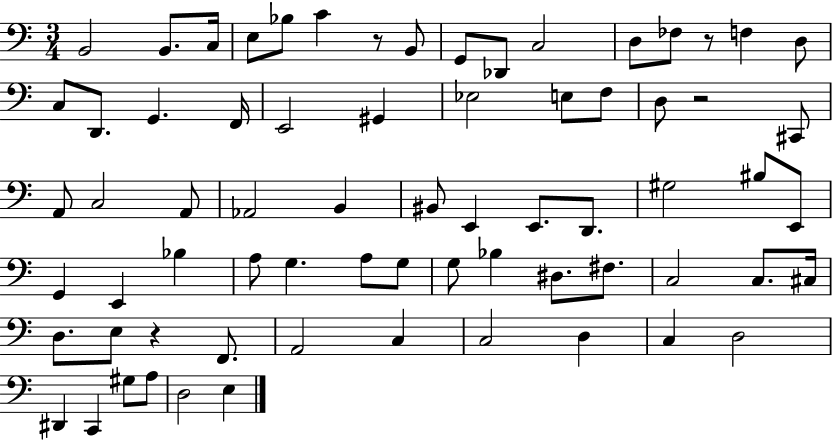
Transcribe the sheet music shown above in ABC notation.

X:1
T:
M:3/4
L:1/8
K:C clef=bass
B,,4 B,,3/2 C,/2 | E, _B, C2 z =B,, | G,, _D,, C,4 | D, _F, z =F,2 D, |
C, D,,3/2 G,,3 F,,/2 | E,,4 ^G,,2 | _E,4 =E, F, | D, z4 ^C,, |
A,, C,4 A,, | _A,,4 B,,2 | ^B,, E,,2 E,,3/2 D,,3/2 | ^G,4 ^B, E,, |
G,,2 E,,2 _B,2 | A, G,3 A, G, | G, _B,2 ^D,3/2 ^F,3/2 | C,4 C,3/2 ^C,/2 |
D,3/2 E, z2 F,,3/2 | A,,4 C,2 | C,4 D,2 | C,2 D,4 |
^D,,2 C,,2 ^G, A, | D,4 E,2 |]